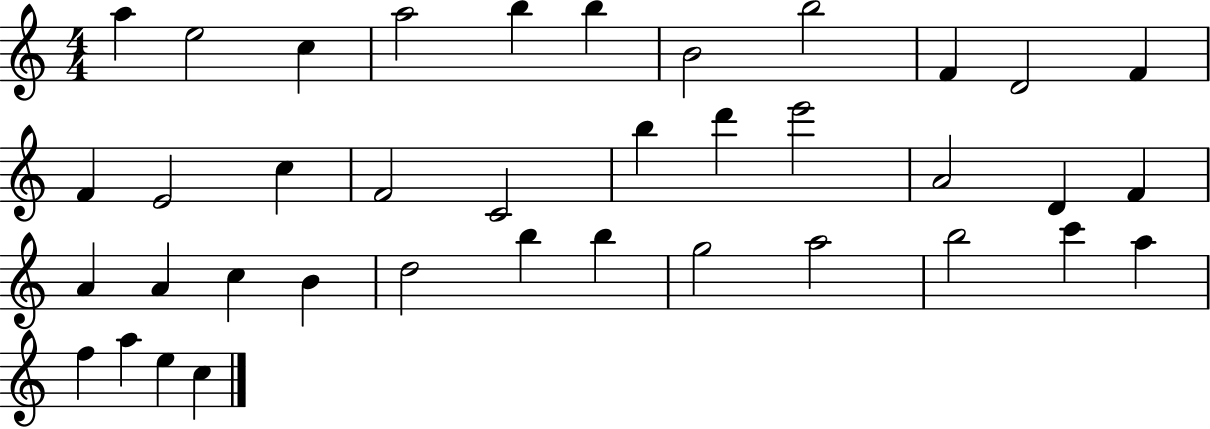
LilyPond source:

{
  \clef treble
  \numericTimeSignature
  \time 4/4
  \key c \major
  a''4 e''2 c''4 | a''2 b''4 b''4 | b'2 b''2 | f'4 d'2 f'4 | \break f'4 e'2 c''4 | f'2 c'2 | b''4 d'''4 e'''2 | a'2 d'4 f'4 | \break a'4 a'4 c''4 b'4 | d''2 b''4 b''4 | g''2 a''2 | b''2 c'''4 a''4 | \break f''4 a''4 e''4 c''4 | \bar "|."
}